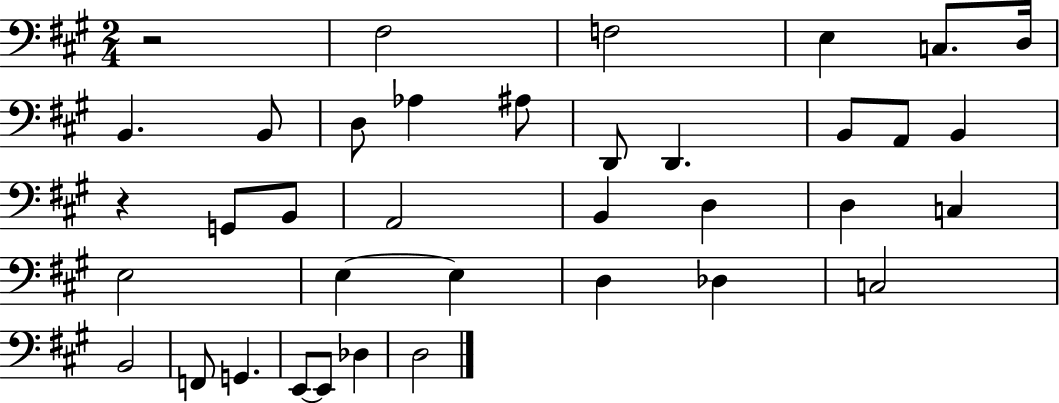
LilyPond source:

{
  \clef bass
  \numericTimeSignature
  \time 2/4
  \key a \major
  r2 | fis2 | f2 | e4 c8. d16 | \break b,4. b,8 | d8 aes4 ais8 | d,8 d,4. | b,8 a,8 b,4 | \break r4 g,8 b,8 | a,2 | b,4 d4 | d4 c4 | \break e2 | e4~ e4 | d4 des4 | c2 | \break b,2 | f,8 g,4. | e,8~ e,8 des4 | d2 | \break \bar "|."
}